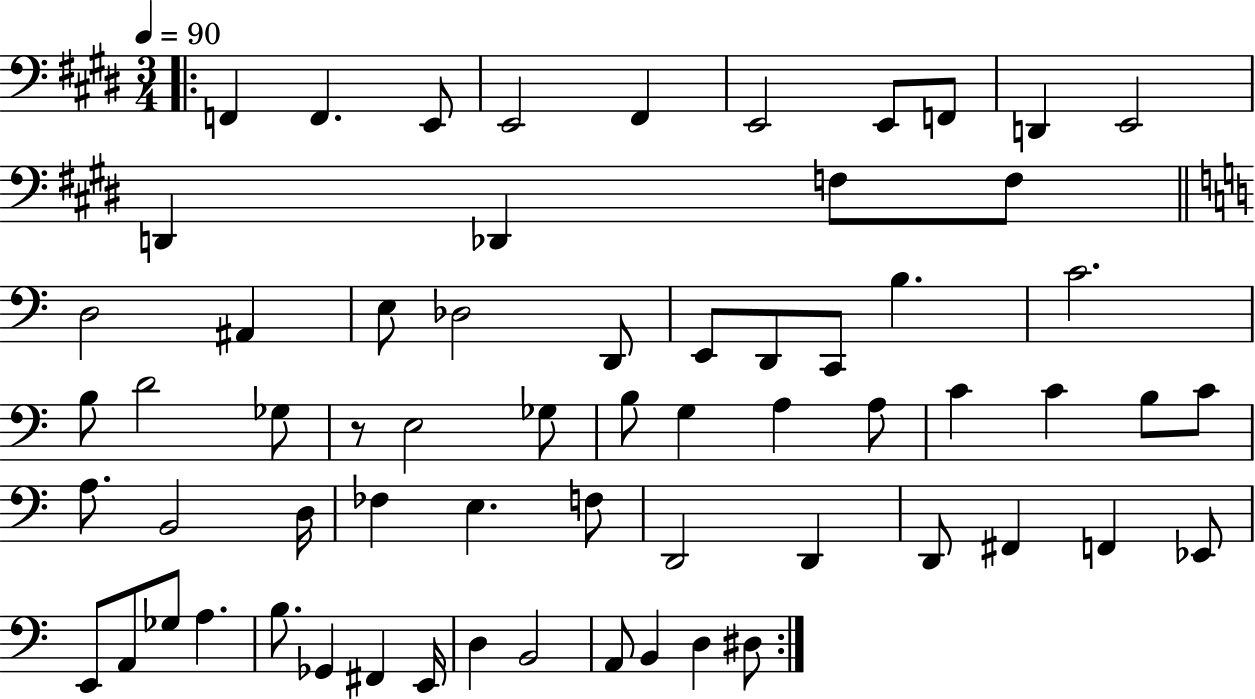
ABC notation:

X:1
T:
M:3/4
L:1/8
Q:1/4=90
K:E clef=bass
|: =F,,2 =F,,3 E,, | E,,4 F,,2 | E,,4 E,, =F,, | =D,,2 E,,4 |
=D,,2 _D,,2 =F, =F, ||
K:C clef=bass
D,4 ^A,,2 | E, _D,4 =D,, | E,, D,, C,, B,3 | C6 |
B, D4 _G, | z E,4 _G, | B, G,2 A,2 A, | C2 C2 B, C |
A,3/2 B,,4 D,/2 | _F,2 E,3 =F, | D,,4 D,,2 | D,, ^F,,2 =F,,2 _E,, |
E,, A,, _G, A,3 | B,3/2 _G,,2 ^F,,2 E,,/2 | D,2 B,,4 | A,, B,,2 D,2 ^D, :|